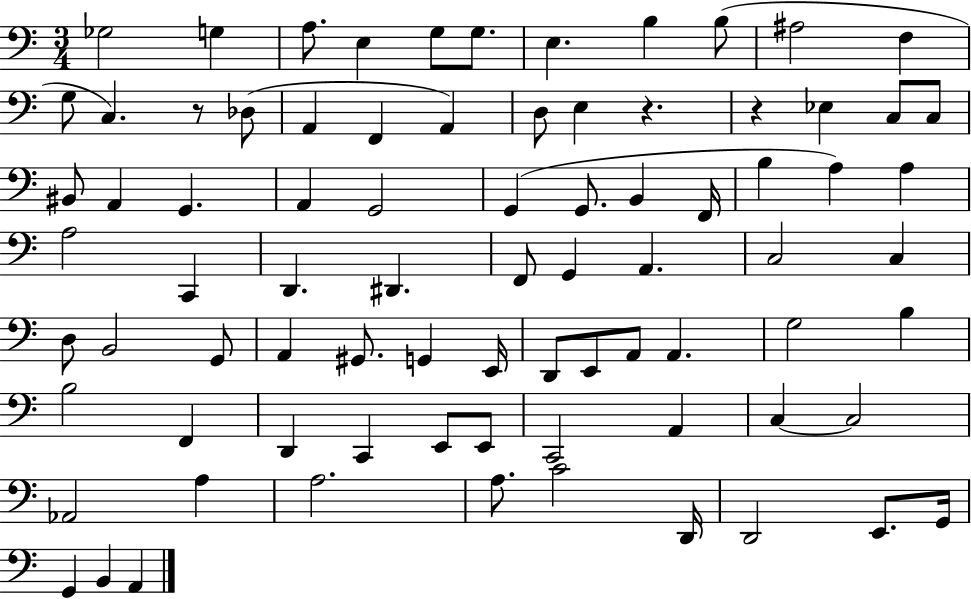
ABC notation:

X:1
T:
M:3/4
L:1/8
K:C clef=bass
_G,4 =G,2 | A,3/2 E,2 G, G,3/2 | E,3 B,2 (B, | ^A,4 F,2 |
G, C,3) z (_D, | A,,2 F,,2 A,,2) | D, E,2 z3 | z2 _E,2 C, C, |
^B,, A,,2 G,,3 | A,,2 G,,4 | (G,,2 G,,3/2 B,,2 F,,/2 | B,2 A,2) A,2 |
A,4 C,,2 | D,,3 ^D,,3 | F,, G,,2 A,,3 | C,4 C,2 |
D, B,,4 G,, | A,,2 ^G,,3/2 =G,,2 E,,/2 | D,, E,, A,, A,,3 | G,4 B,2 |
B,4 F,,2 | D,,2 C,,2 E,, E,, | C,,4 A,,2 | C,2- C,4 |
_A,,4 =A,2 | A,6 | A,3/2 C4 D,,/2 | D,,4 E,,3/2 G,,/2 |
G,,2 B,,2 A,,2 |]